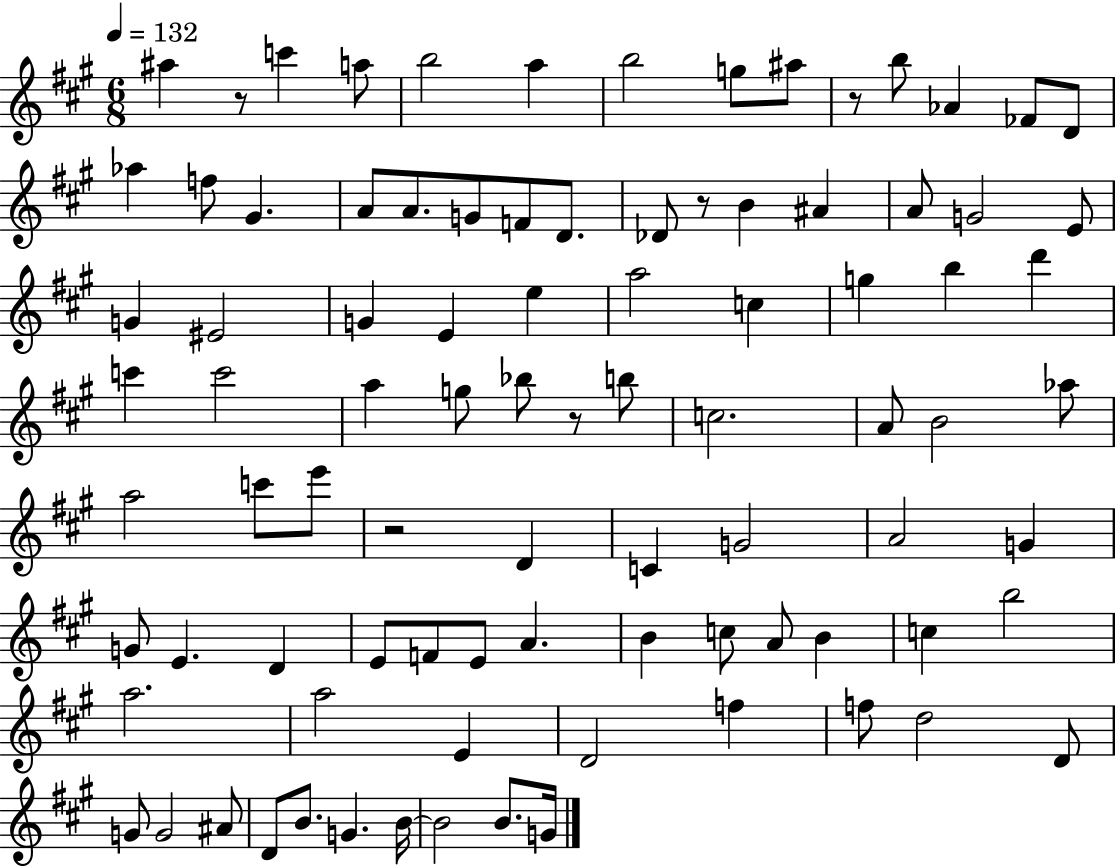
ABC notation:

X:1
T:
M:6/8
L:1/8
Q:1/4=132
K:A
^a2 z =c'2 =a | b4 a2 | b4 =g ^a | z b _A2 _F D |
_a2 =f G3 | A A3/2 =G =F D3/2 | _D z B2 ^A2 | A =G4 E |
=G2 ^E4 | =G2 E2 e2 | a4 =c2 | =g2 b2 d'2 |
=c'2 =c'4 | a2 =g _b z =b | =c6 | A B4 _a |
a4 =c' e' | z4 D2 | =C2 =G4 | A4 =G2 |
=G E3 D2 | E =F E A3 | B2 =c A B2 | =c2 b4 |
a6 | a4 E2 | D4 =f2 | =f d4 D |
=G =G4 ^A | D B3/2 =G3 B/2- | B4 B3/2 =G/2 |]